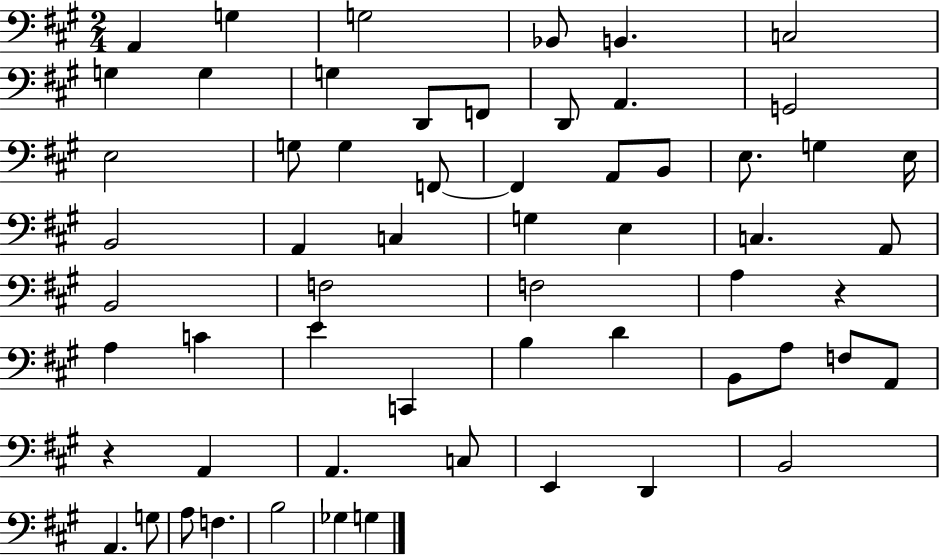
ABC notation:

X:1
T:
M:2/4
L:1/8
K:A clef=bass
A,,2 =G,2 | =G,4 | _B,, =B,,3 | =C,4 |
=G,2 =G,2 | =G,2 D,, =F,, | D,, A,,3 | =G,,4 |
E,4 | =G, =G,2 =F,,- | =F,,2 A,, B,, | E,3/2 =G,2 E,/2 |
B,,4 | A,,2 =C,2 | =G,2 E,2 | =C,3 A,, |
B,,4 | =F,4 | =F,4 | A,2 z2 |
A,2 =C2 | E2 =C,,2 | B,2 D2 | B,, A, =F, A,, |
z2 A,,2 | A,,3 =C, | E,,2 D,,2 | B,,4 |
A,,3 =G, | A, =F,3 | B,4 | _G,2 =G,2 |]